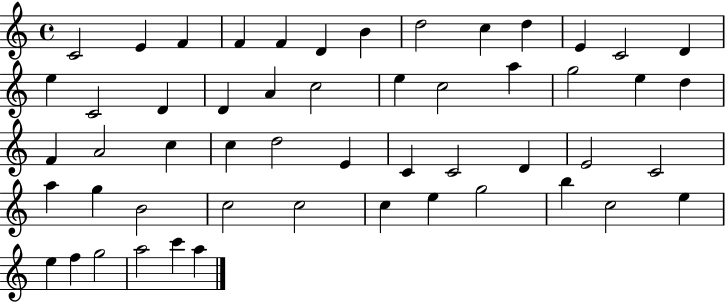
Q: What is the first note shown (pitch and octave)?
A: C4